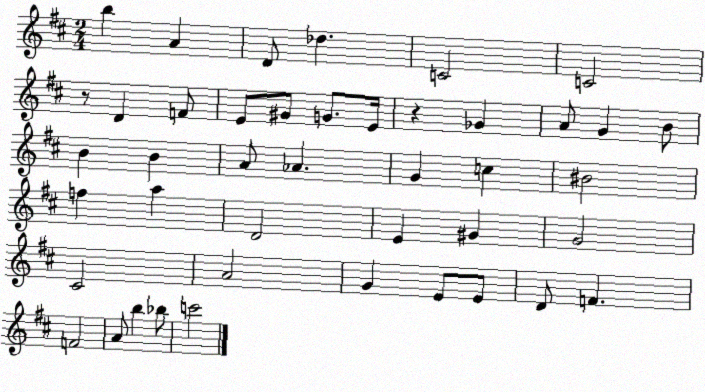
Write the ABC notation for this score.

X:1
T:
M:2/4
L:1/8
K:D
b2 A2 | D _d3 | =C4 | =C4 |
z D2 =F | E ^G =G3/2 E/2 | z2 _G2 | A G2 B |
B2 B2 | A _A3 | G2 =c2 | ^B4 |
=f2 a2 | D4 | E2 ^G2 | G4 |
C4 | A4 | G2 E E | D =F3 |
=F4 | A b2 _b | =c'4 |]